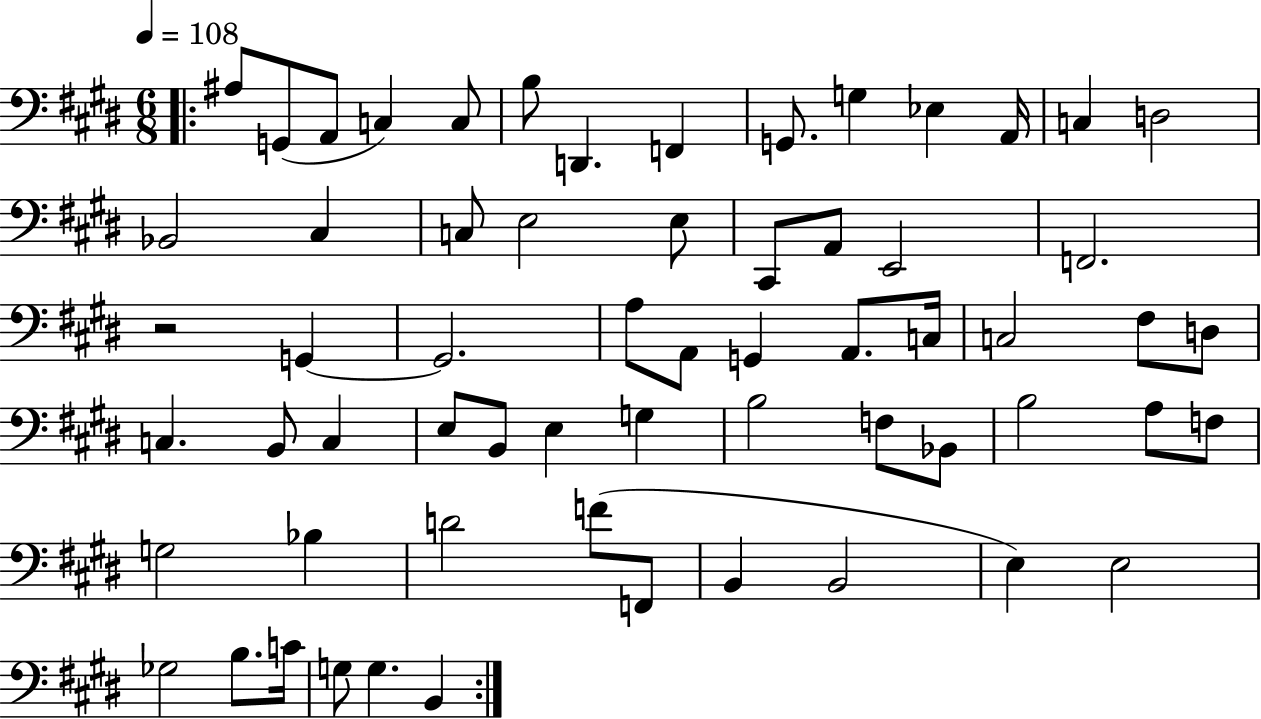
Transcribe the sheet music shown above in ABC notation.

X:1
T:
M:6/8
L:1/8
Q:1/4=108
K:E clef=bass
|: ^A, (=G,, =A,, =C,2) =C, | B, =D,,3 =F,,2 | =G,,3/2 =G,2 _E,2 A,,/2 | =C,2 =D,4 |
_B,,4 C,2 | =C, E,4 E, | C,, A,, E,,4 | =F,,6 |
z4 =G,,2- | =G,,6 | A, A,, =G,,2 A,,3/2 =C,/2 | =C,4 F, =D, |
=C,3 B,, =C,2 | E, B,, E,2 =G,2 | B,4 =F, _B,, | B,4 A, =F, |
=G,4 _B,2 | =D4 (=F =F,, | B,,2 B,,4 | E,2) E,4 |
_G,4 B,3/2 =C/2 | =G, =G,3 B,,2 :|